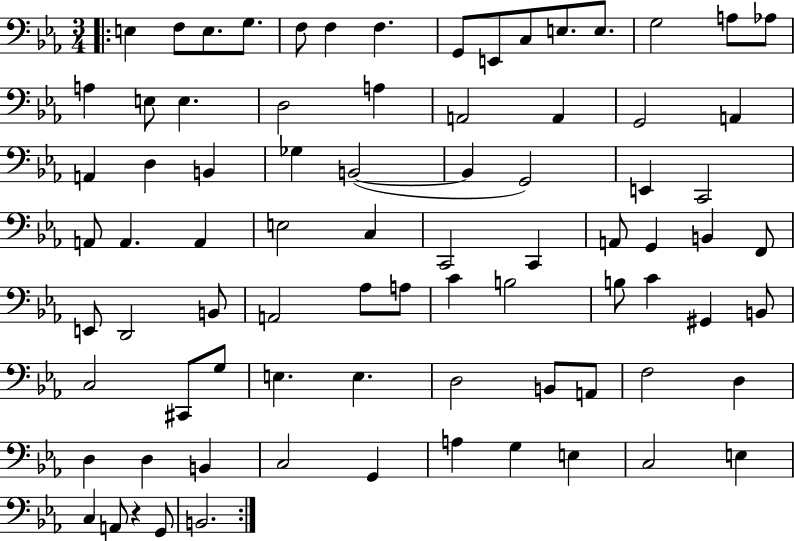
{
  \clef bass
  \numericTimeSignature
  \time 3/4
  \key ees \major
  \repeat volta 2 { \bar ".|:" e4 f8 e8. g8. | f8 f4 f4. | g,8 e,8 c8 e8. e8. | g2 a8 aes8 | \break a4 e8 e4. | d2 a4 | a,2 a,4 | g,2 a,4 | \break a,4 d4 b,4 | ges4 b,2~( | b,4 g,2) | e,4 c,2 | \break a,8 a,4. a,4 | e2 c4 | c,2 c,4 | a,8 g,4 b,4 f,8 | \break e,8 d,2 b,8 | a,2 aes8 a8 | c'4 b2 | b8 c'4 gis,4 b,8 | \break c2 cis,8 g8 | e4. e4. | d2 b,8 a,8 | f2 d4 | \break d4 d4 b,4 | c2 g,4 | a4 g4 e4 | c2 e4 | \break c4 a,8 r4 g,8 | b,2. | }
}